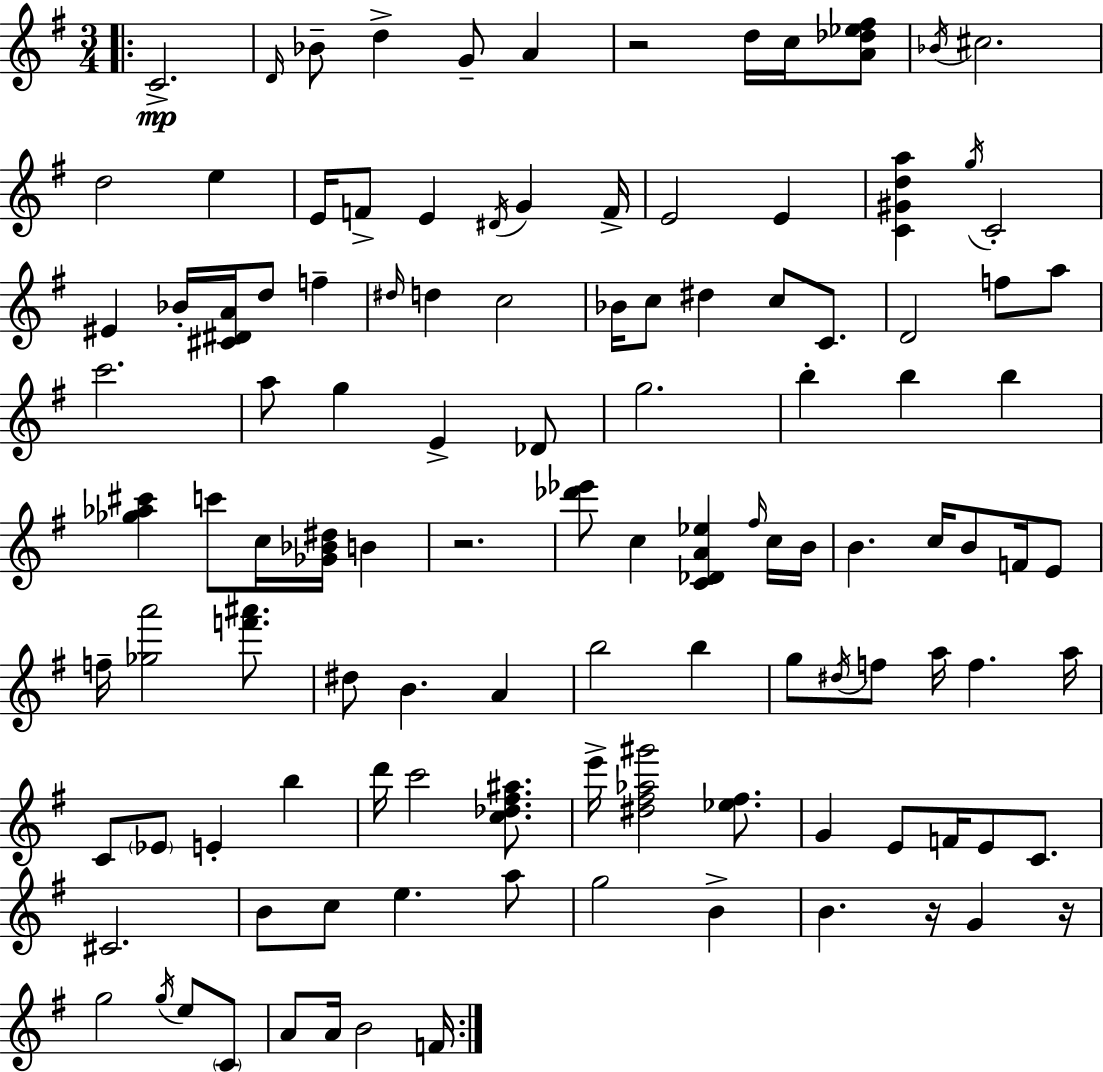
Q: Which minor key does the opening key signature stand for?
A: E minor